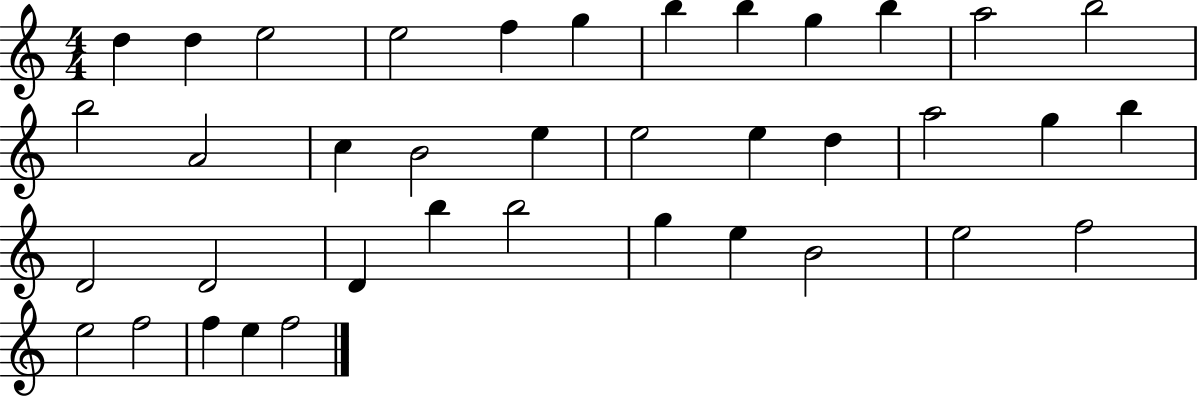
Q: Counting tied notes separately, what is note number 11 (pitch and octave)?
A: A5